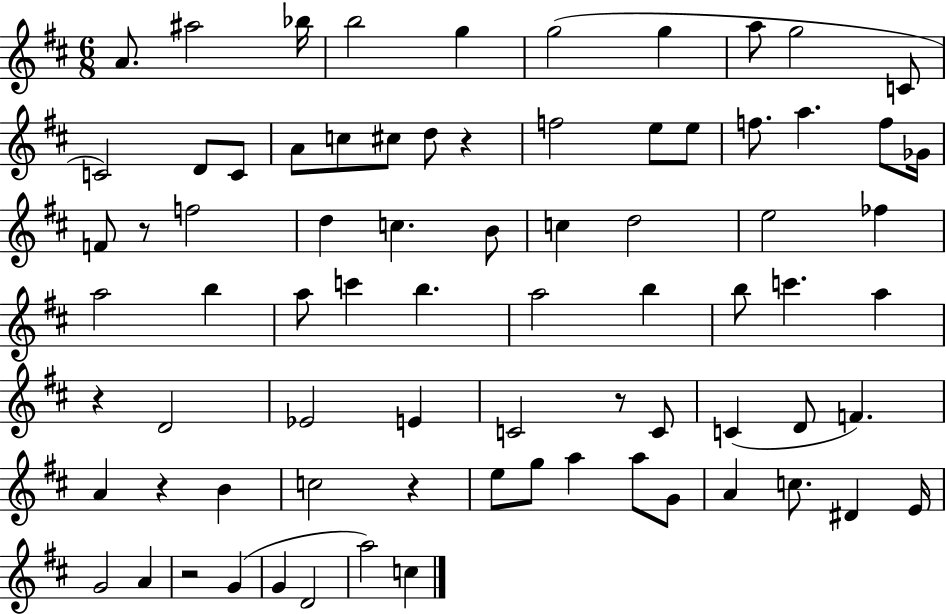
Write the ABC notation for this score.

X:1
T:
M:6/8
L:1/8
K:D
A3/2 ^a4 _b/2 | b4 g2 | (g4 g2 | a g4 =C |
=C4) D =C | A =c ^c d z2 | =f4 e e | =f3/2 a3 =f _G/2 |
=F z =f4 | d2 =c3 B | =c2 d4 | e4 _f2 |
a4 b2 | a =c'2 b3 | a4 b2 | b =c'3 a2 |
z2 D4 | _E4 =E2 | =C4 z =C | (=C2 D =F3) |
A2 z2 B2 | =c4 z2 | e g a2 a G | A2 =c3/2 ^D2 E/2 |
G4 A2 | z4 (G2 | G2 D4 | a4) =c2 |]